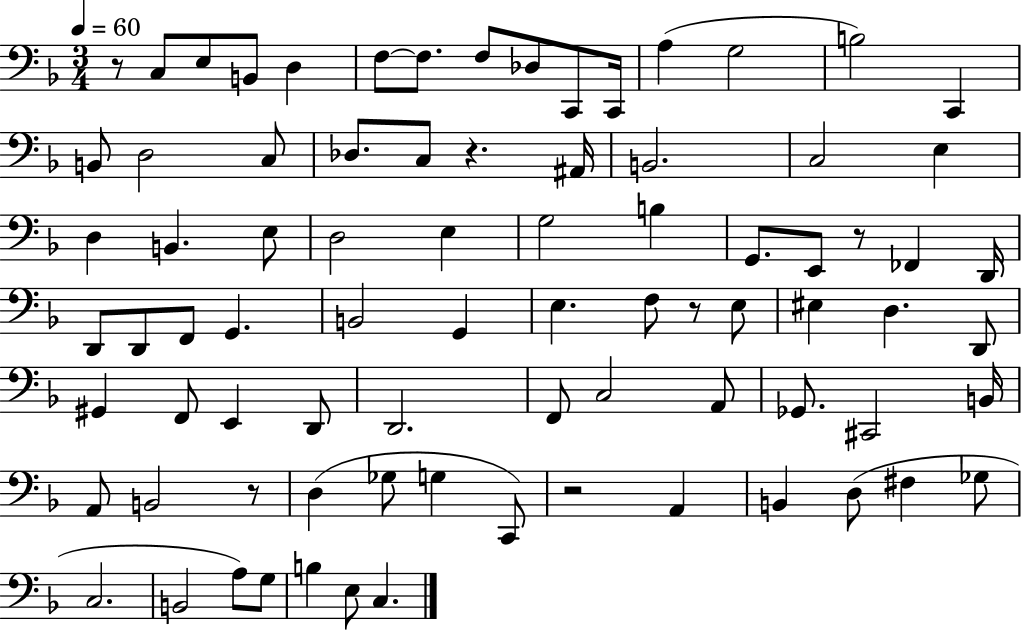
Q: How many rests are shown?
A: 6